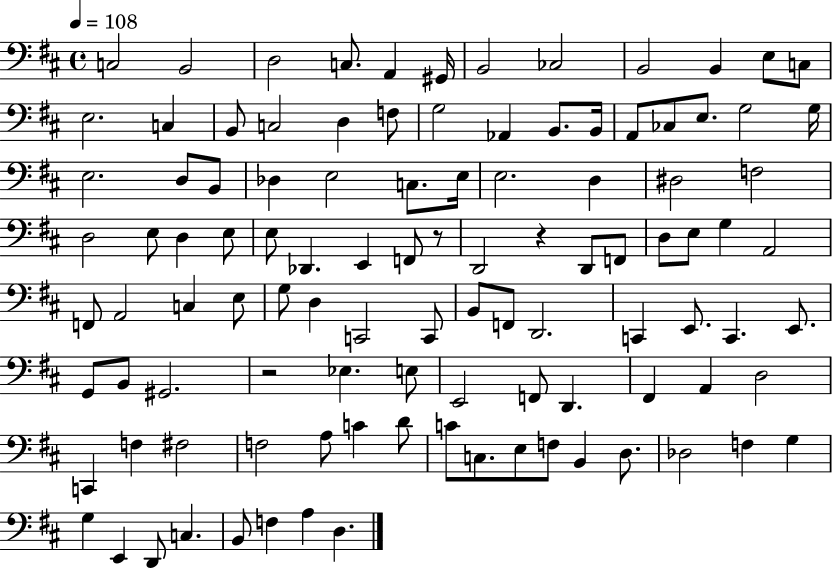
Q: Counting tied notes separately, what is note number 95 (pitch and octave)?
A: G3